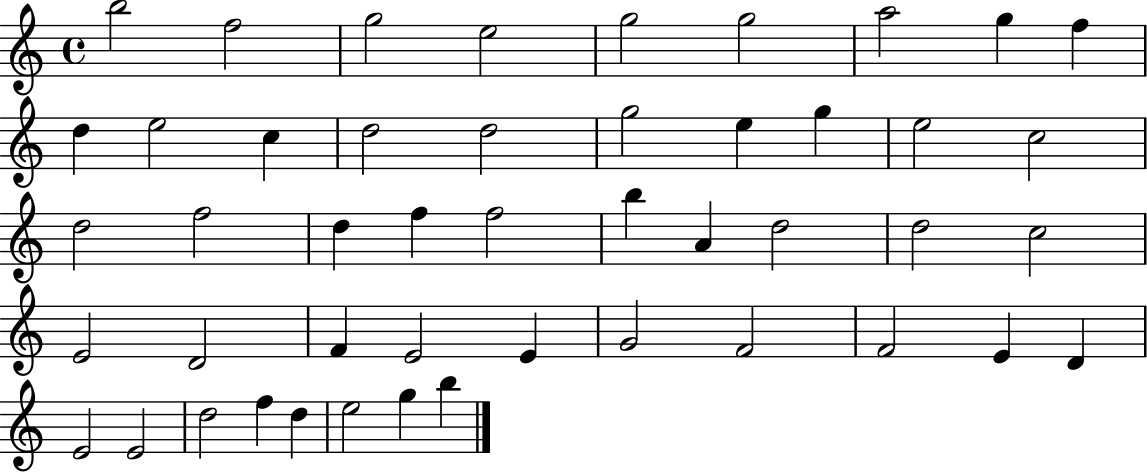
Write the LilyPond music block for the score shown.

{
  \clef treble
  \time 4/4
  \defaultTimeSignature
  \key c \major
  b''2 f''2 | g''2 e''2 | g''2 g''2 | a''2 g''4 f''4 | \break d''4 e''2 c''4 | d''2 d''2 | g''2 e''4 g''4 | e''2 c''2 | \break d''2 f''2 | d''4 f''4 f''2 | b''4 a'4 d''2 | d''2 c''2 | \break e'2 d'2 | f'4 e'2 e'4 | g'2 f'2 | f'2 e'4 d'4 | \break e'2 e'2 | d''2 f''4 d''4 | e''2 g''4 b''4 | \bar "|."
}